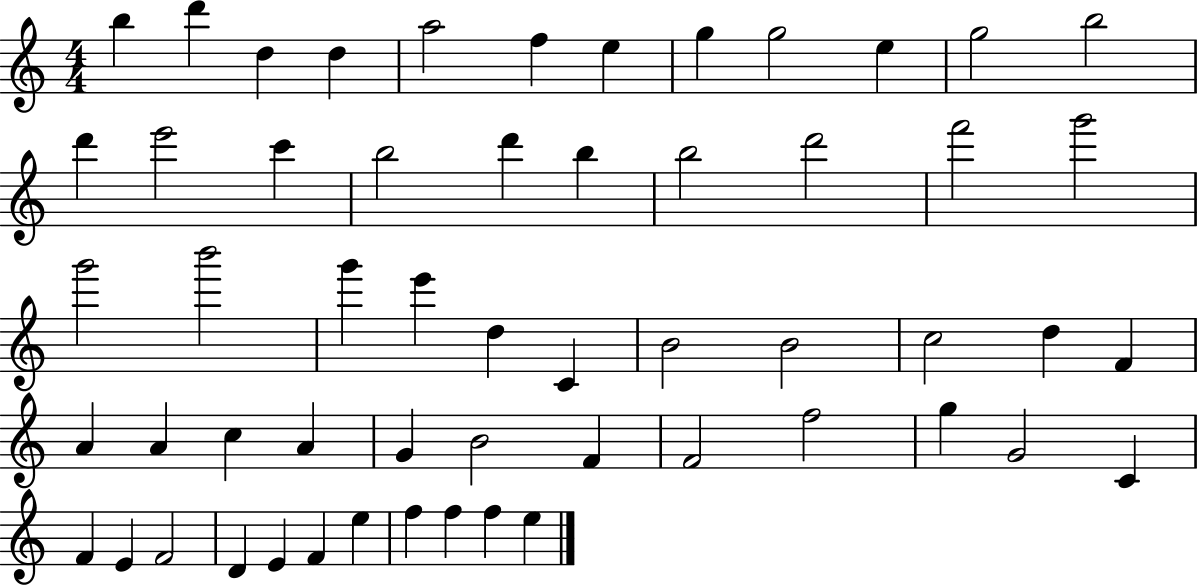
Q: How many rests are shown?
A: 0